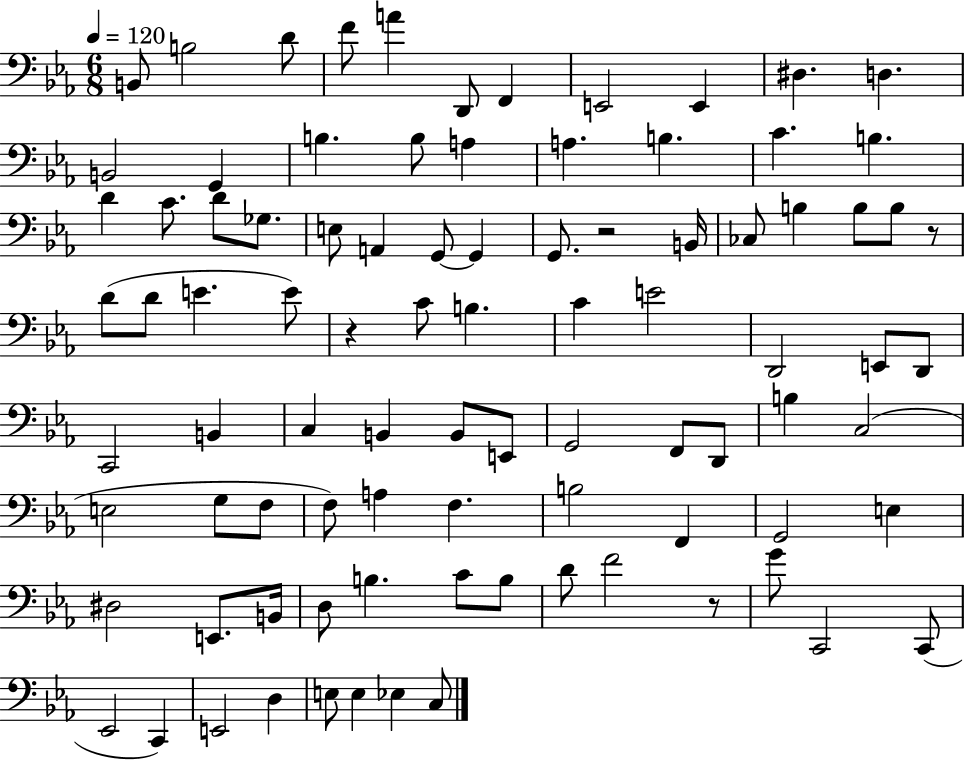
{
  \clef bass
  \numericTimeSignature
  \time 6/8
  \key ees \major
  \tempo 4 = 120
  b,8 b2 d'8 | f'8 a'4 d,8 f,4 | e,2 e,4 | dis4. d4. | \break b,2 g,4 | b4. b8 a4 | a4. b4. | c'4. b4. | \break d'4 c'8. d'8 ges8. | e8 a,4 g,8~ g,4 | g,8. r2 b,16 | ces8 b4 b8 b8 r8 | \break d'8( d'8 e'4. e'8) | r4 c'8 b4. | c'4 e'2 | d,2 e,8 d,8 | \break c,2 b,4 | c4 b,4 b,8 e,8 | g,2 f,8 d,8 | b4 c2( | \break e2 g8 f8 | f8) a4 f4. | b2 f,4 | g,2 e4 | \break dis2 e,8. b,16 | d8 b4. c'8 b8 | d'8 f'2 r8 | g'8 c,2 c,8( | \break ees,2 c,4) | e,2 d4 | e8 e4 ees4 c8 | \bar "|."
}